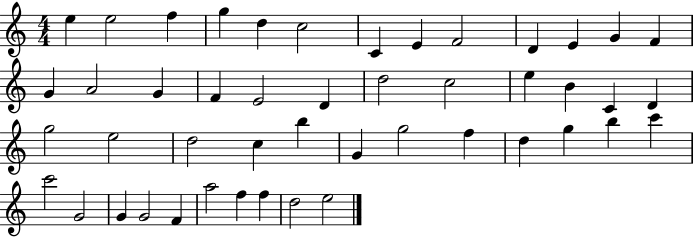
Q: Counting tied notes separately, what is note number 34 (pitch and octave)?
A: D5